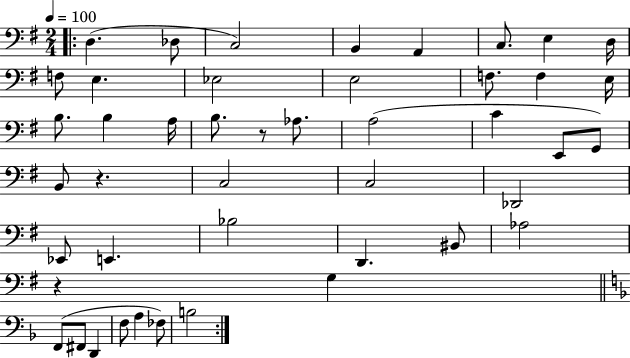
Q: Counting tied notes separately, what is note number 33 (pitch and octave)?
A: B#2